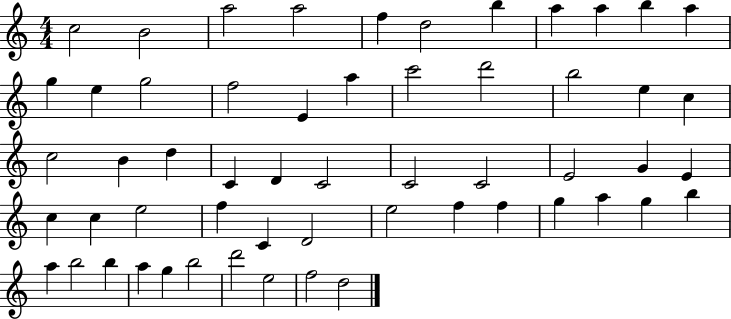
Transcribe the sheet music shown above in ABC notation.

X:1
T:
M:4/4
L:1/8
K:C
c4 B4 | a4 a4 | f2 d4 b2 | a2 a2 b2 a2 |
g2 e2 g4 | f4 E2 a2 | c'4 d'4 | b4 e2 c2 |
c4 B2 d2 | C2 D2 C4 | C4 C4 | E4 G2 E2 |
c2 c2 e4 | f2 C2 D4 | e4 f2 f2 | g2 a2 g2 b2 |
a2 b4 b2 | a2 g2 b4 | d'4 e4 | f4 d4 |]